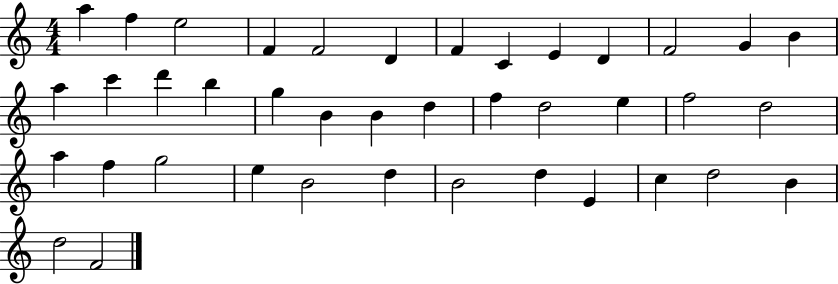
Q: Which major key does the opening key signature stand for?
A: C major